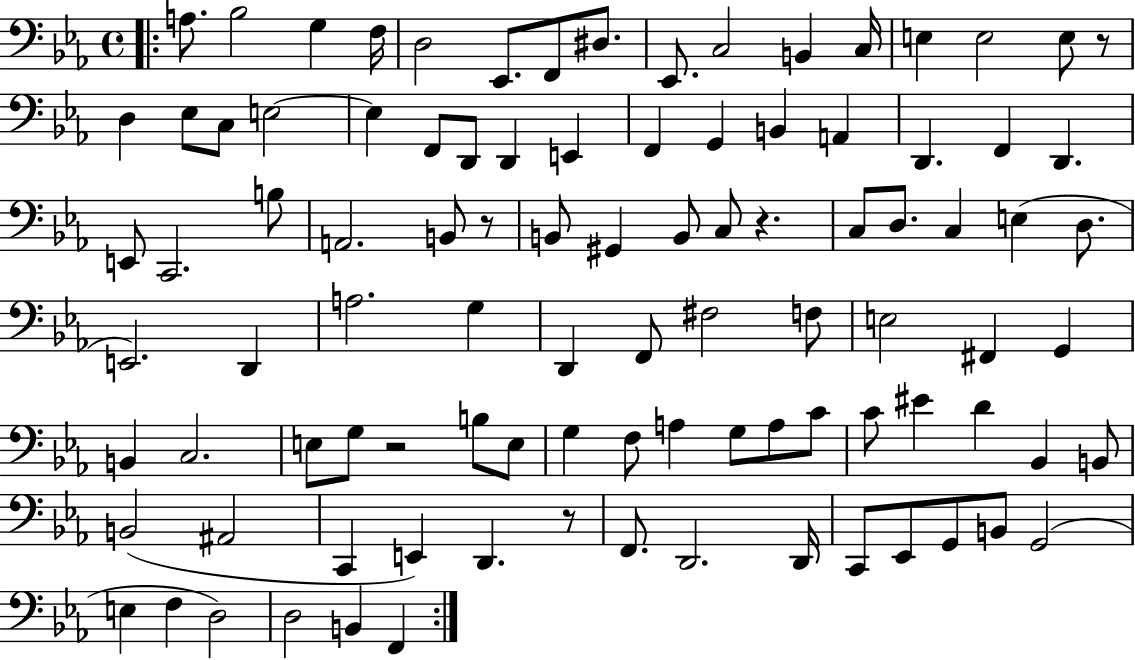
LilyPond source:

{
  \clef bass
  \time 4/4
  \defaultTimeSignature
  \key ees \major
  \repeat volta 2 { \bar ".|:" a8. bes2 g4 f16 | d2 ees,8. f,8 dis8. | ees,8. c2 b,4 c16 | e4 e2 e8 r8 | \break d4 ees8 c8 e2~ | e4 f,8 d,8 d,4 e,4 | f,4 g,4 b,4 a,4 | d,4. f,4 d,4. | \break e,8 c,2. b8 | a,2. b,8 r8 | b,8 gis,4 b,8 c8 r4. | c8 d8. c4 e4( d8. | \break e,2.) d,4 | a2. g4 | d,4 f,8 fis2 f8 | e2 fis,4 g,4 | \break b,4 c2. | e8 g8 r2 b8 e8 | g4 f8 a4 g8 a8 c'8 | c'8 eis'4 d'4 bes,4 b,8 | \break b,2( ais,2 | c,4 e,4) d,4. r8 | f,8. d,2. d,16 | c,8 ees,8 g,8 b,8 g,2( | \break e4 f4 d2) | d2 b,4 f,4 | }
}